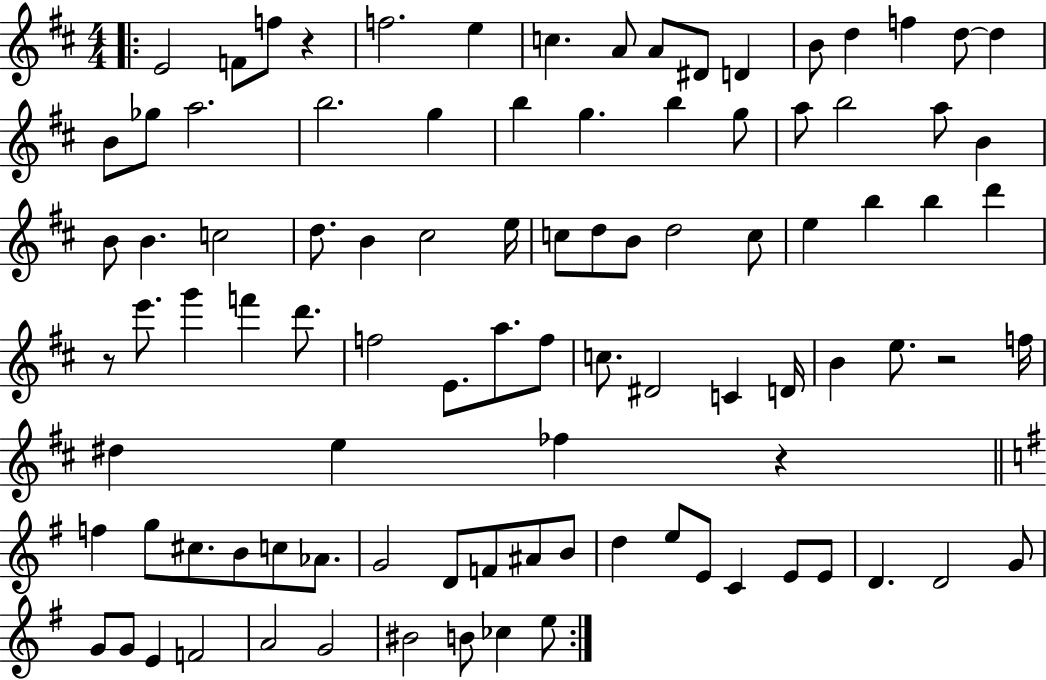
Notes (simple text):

E4/h F4/e F5/e R/q F5/h. E5/q C5/q. A4/e A4/e D#4/e D4/q B4/e D5/q F5/q D5/e D5/q B4/e Gb5/e A5/h. B5/h. G5/q B5/q G5/q. B5/q G5/e A5/e B5/h A5/e B4/q B4/e B4/q. C5/h D5/e. B4/q C#5/h E5/s C5/e D5/e B4/e D5/h C5/e E5/q B5/q B5/q D6/q R/e E6/e. G6/q F6/q D6/e. F5/h E4/e. A5/e. F5/e C5/e. D#4/h C4/q D4/s B4/q E5/e. R/h F5/s D#5/q E5/q Fb5/q R/q F5/q G5/e C#5/e. B4/e C5/e Ab4/e. G4/h D4/e F4/e A#4/e B4/e D5/q E5/e E4/e C4/q E4/e E4/e D4/q. D4/h G4/e G4/e G4/e E4/q F4/h A4/h G4/h B#4/h B4/e Cb5/q E5/e